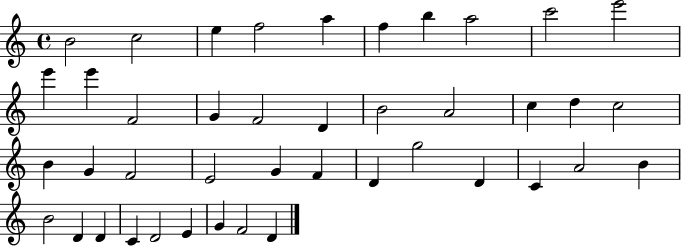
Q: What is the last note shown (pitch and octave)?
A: D4